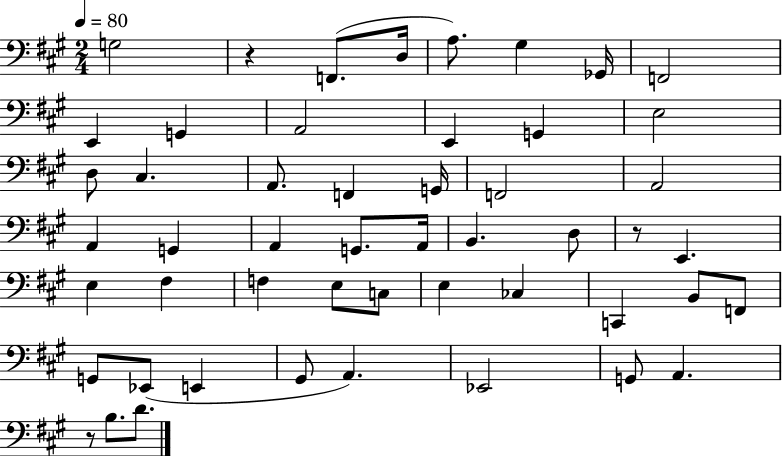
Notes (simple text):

G3/h R/q F2/e. D3/s A3/e. G#3/q Gb2/s F2/h E2/q G2/q A2/h E2/q G2/q E3/h D3/e C#3/q. A2/e. F2/q G2/s F2/h A2/h A2/q G2/q A2/q G2/e. A2/s B2/q. D3/e R/e E2/q. E3/q F#3/q F3/q E3/e C3/e E3/q Cb3/q C2/q B2/e F2/e G2/e Eb2/e E2/q G#2/e A2/q. Eb2/h G2/e A2/q. R/e B3/e. D4/e.